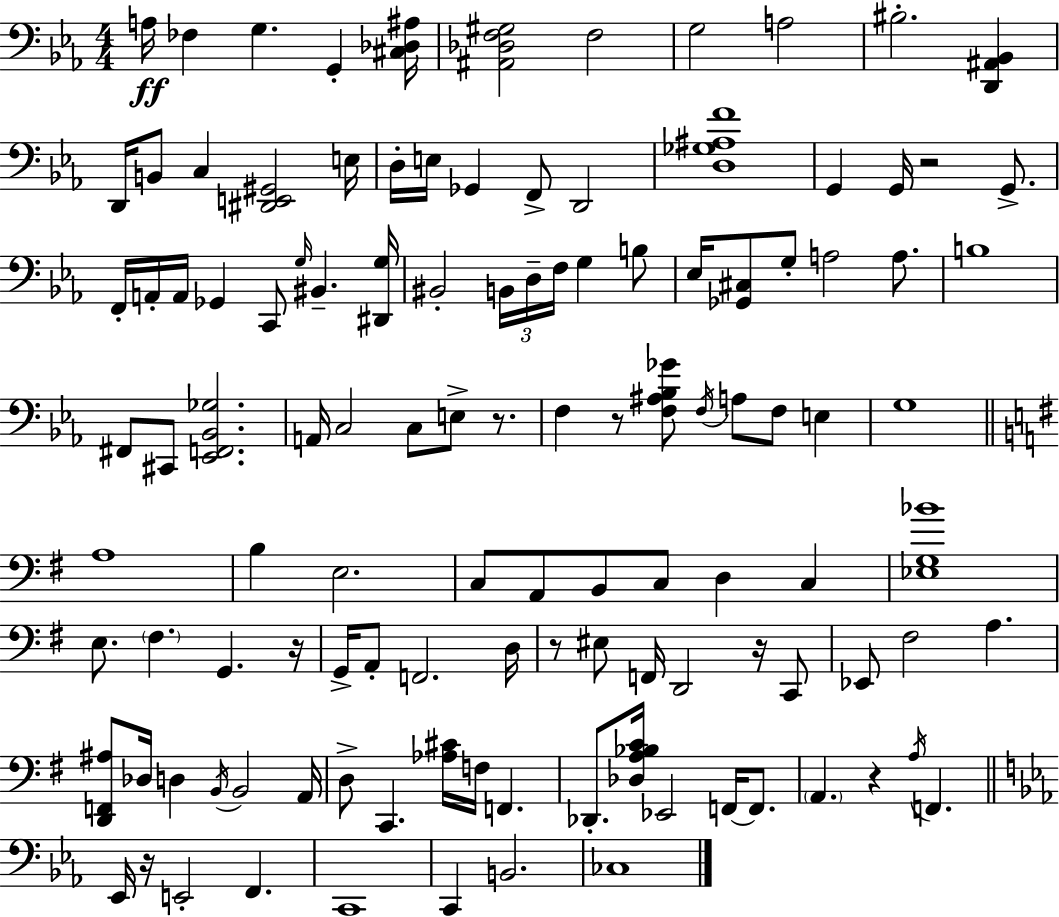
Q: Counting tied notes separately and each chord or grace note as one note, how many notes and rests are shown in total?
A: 117